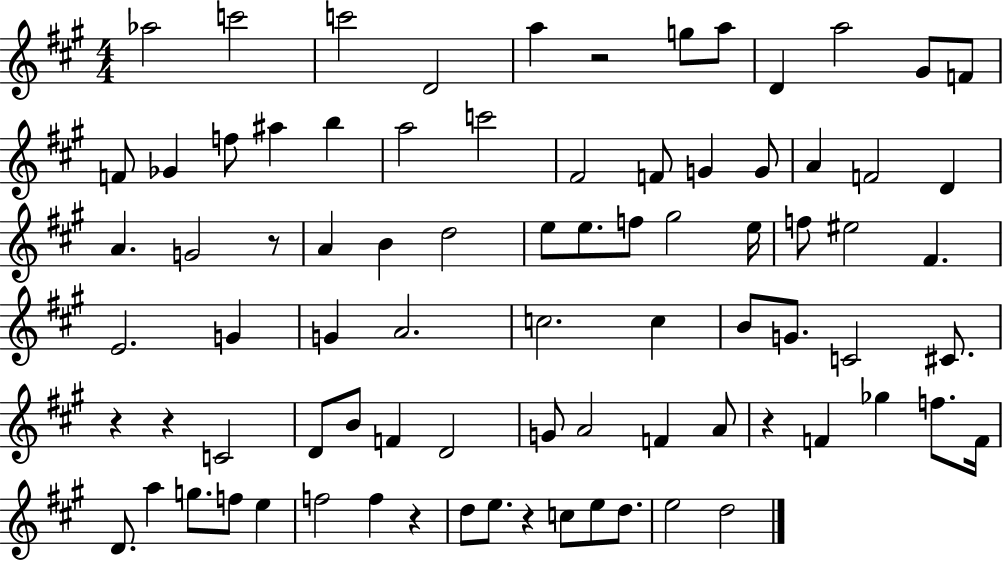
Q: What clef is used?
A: treble